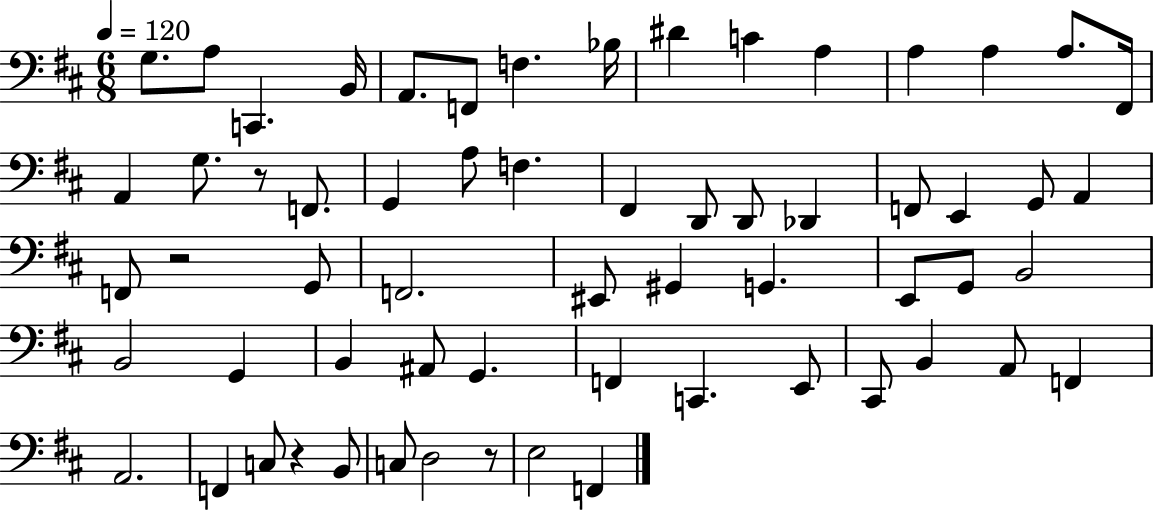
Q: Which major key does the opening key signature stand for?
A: D major